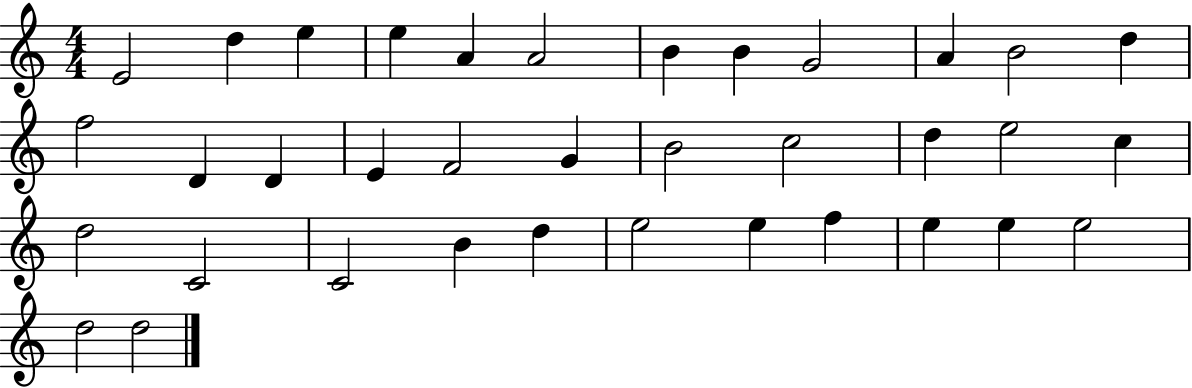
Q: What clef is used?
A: treble